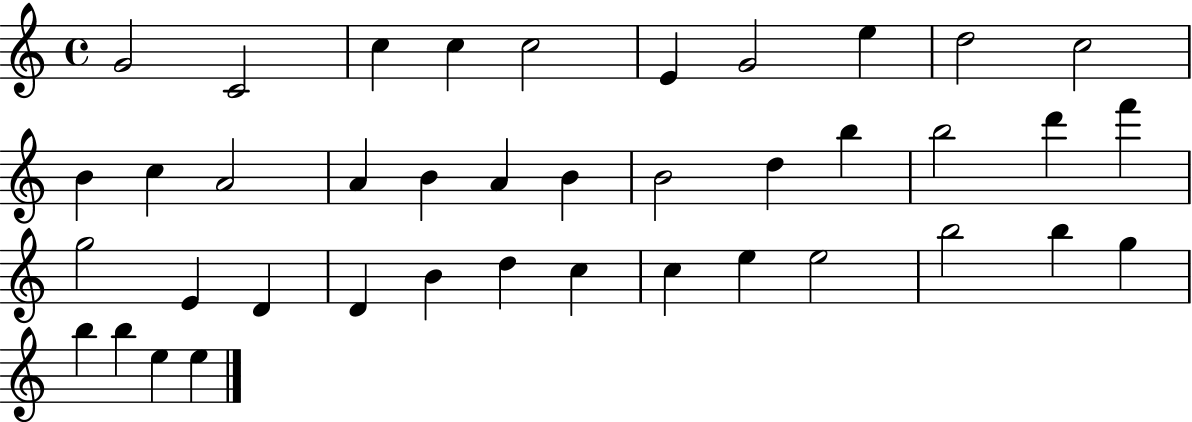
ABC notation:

X:1
T:
M:C
L:1/8
K:C
G4 C4 | c2 c2 c4 | E2 G4 e2 | d4 c4 |
B2 c2 A4 | A2 B2 A2 B2 | B4 d2 b2 | b4 d'2 f'2 |
g4 E2 D2 | D2 B2 d2 c2 | c2 e2 e4 | b4 b2 g2 |
b2 b2 e2 e2 |]